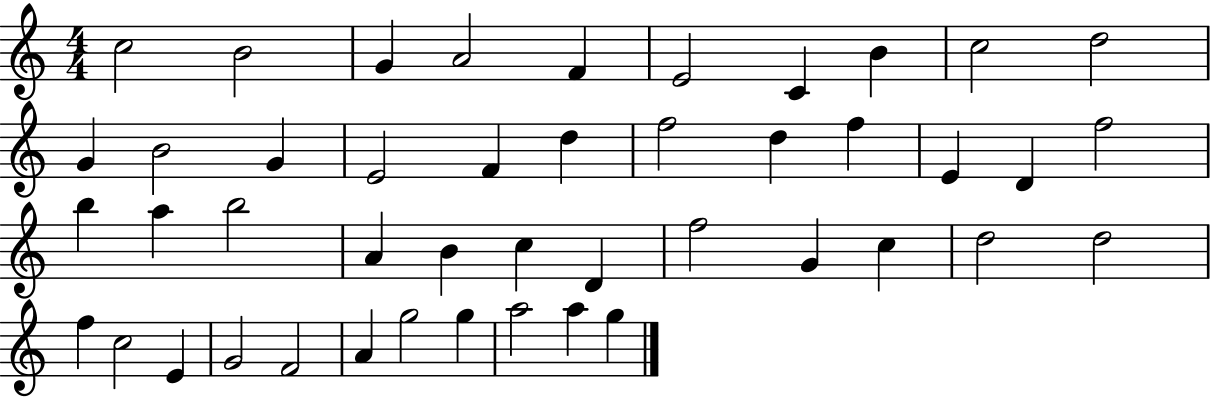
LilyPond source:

{
  \clef treble
  \numericTimeSignature
  \time 4/4
  \key c \major
  c''2 b'2 | g'4 a'2 f'4 | e'2 c'4 b'4 | c''2 d''2 | \break g'4 b'2 g'4 | e'2 f'4 d''4 | f''2 d''4 f''4 | e'4 d'4 f''2 | \break b''4 a''4 b''2 | a'4 b'4 c''4 d'4 | f''2 g'4 c''4 | d''2 d''2 | \break f''4 c''2 e'4 | g'2 f'2 | a'4 g''2 g''4 | a''2 a''4 g''4 | \break \bar "|."
}